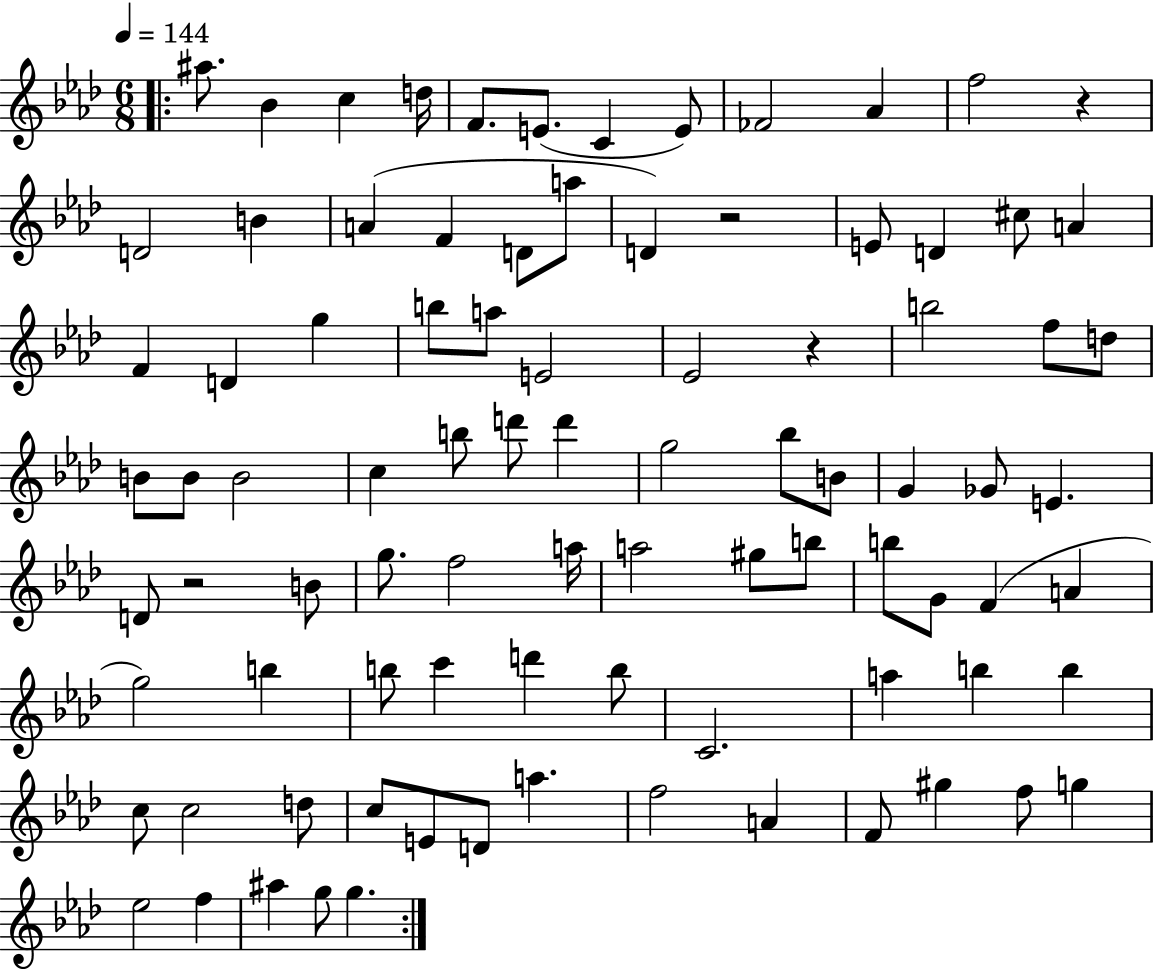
X:1
T:
M:6/8
L:1/8
Q:1/4=144
K:Ab
|: ^a3/2 B2 c2 =d/2 | F3/2 (=E3/2 C2 =E) | _F4 A2 | f4 z2 |
=D4 =B2 | (=A2 F2 =D =a | =D2) z4 | =E =D2 ^c =A2 |
F2 =D2 g2 | =b =a =E4 | E4 z2 | =b4 f =d |
=B =B =B4 | c2 =b =d' =d'2 | g4 b =B | G2 _G =E3 |
=D z4 =B | g3/2 f4 =a/2 | =a4 ^g =b | =b G (F2 =A2 |
g4) =b2 | =b c'2 =d'2 =b | C6 | =a2 =b2 =b2 |
c c4 =d | c =E =D =a3 | f4 =A2 | F ^g2 f =g2 |
e4 f2 | ^a2 g g3 :|